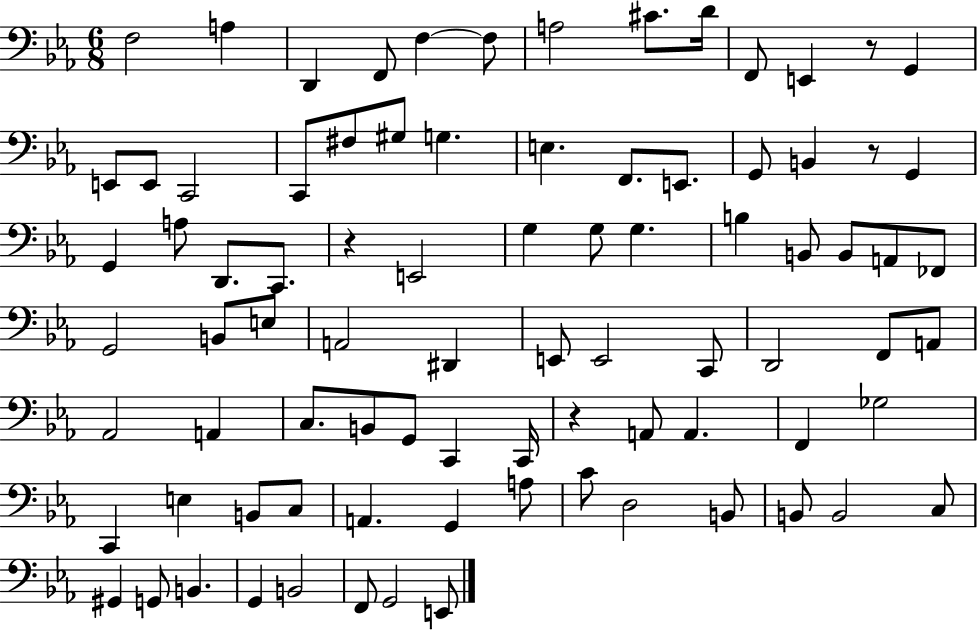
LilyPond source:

{
  \clef bass
  \numericTimeSignature
  \time 6/8
  \key ees \major
  f2 a4 | d,4 f,8 f4~ f8 | a2 cis'8. d'16 | f,8 e,4 r8 g,4 | \break e,8 e,8 c,2 | c,8 fis8 gis8 g4. | e4. f,8. e,8. | g,8 b,4 r8 g,4 | \break g,4 a8 d,8. c,8. | r4 e,2 | g4 g8 g4. | b4 b,8 b,8 a,8 fes,8 | \break g,2 b,8 e8 | a,2 dis,4 | e,8 e,2 c,8 | d,2 f,8 a,8 | \break aes,2 a,4 | c8. b,8 g,8 c,4 c,16 | r4 a,8 a,4. | f,4 ges2 | \break c,4 e4 b,8 c8 | a,4. g,4 a8 | c'8 d2 b,8 | b,8 b,2 c8 | \break gis,4 g,8 b,4. | g,4 b,2 | f,8 g,2 e,8 | \bar "|."
}